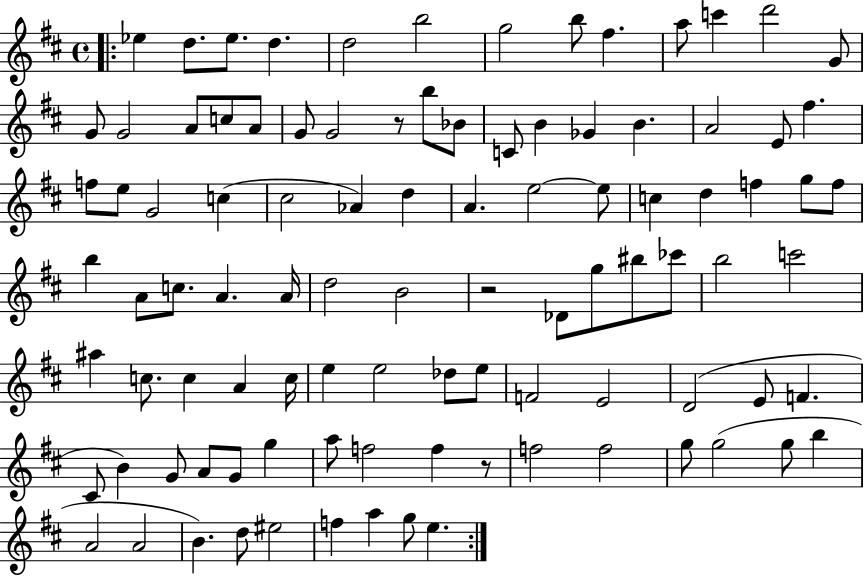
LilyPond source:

{
  \clef treble
  \time 4/4
  \defaultTimeSignature
  \key d \major
  \repeat volta 2 { \bar ".|:" ees''4 d''8. ees''8. d''4. | d''2 b''2 | g''2 b''8 fis''4. | a''8 c'''4 d'''2 g'8 | \break g'8 g'2 a'8 c''8 a'8 | g'8 g'2 r8 b''8 bes'8 | c'8 b'4 ges'4 b'4. | a'2 e'8 fis''4. | \break f''8 e''8 g'2 c''4( | cis''2 aes'4) d''4 | a'4. e''2~ e''8 | c''4 d''4 f''4 g''8 f''8 | \break b''4 a'8 c''8. a'4. a'16 | d''2 b'2 | r2 des'8 g''8 bis''8 ces'''8 | b''2 c'''2 | \break ais''4 c''8. c''4 a'4 c''16 | e''4 e''2 des''8 e''8 | f'2 e'2 | d'2( e'8 f'4. | \break cis'8 b'4) g'8 a'8 g'8 g''4 | a''8 f''2 f''4 r8 | f''2 f''2 | g''8 g''2( g''8 b''4 | \break a'2 a'2 | b'4.) d''8 eis''2 | f''4 a''4 g''8 e''4. | }
}